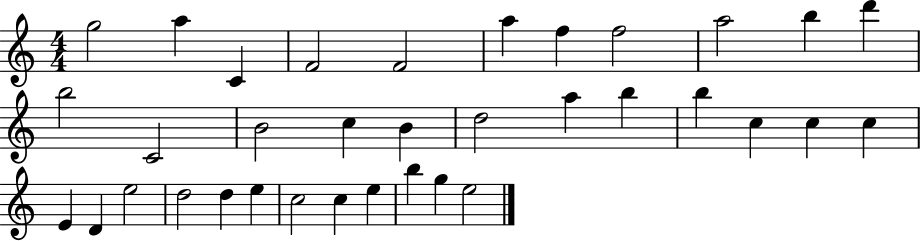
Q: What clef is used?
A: treble